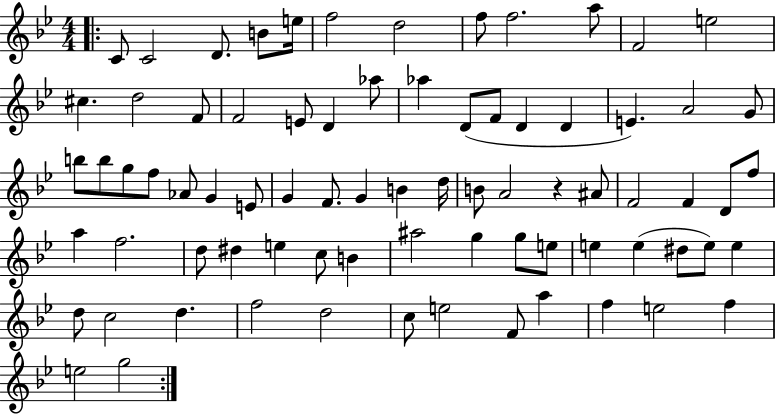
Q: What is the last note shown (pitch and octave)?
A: G5